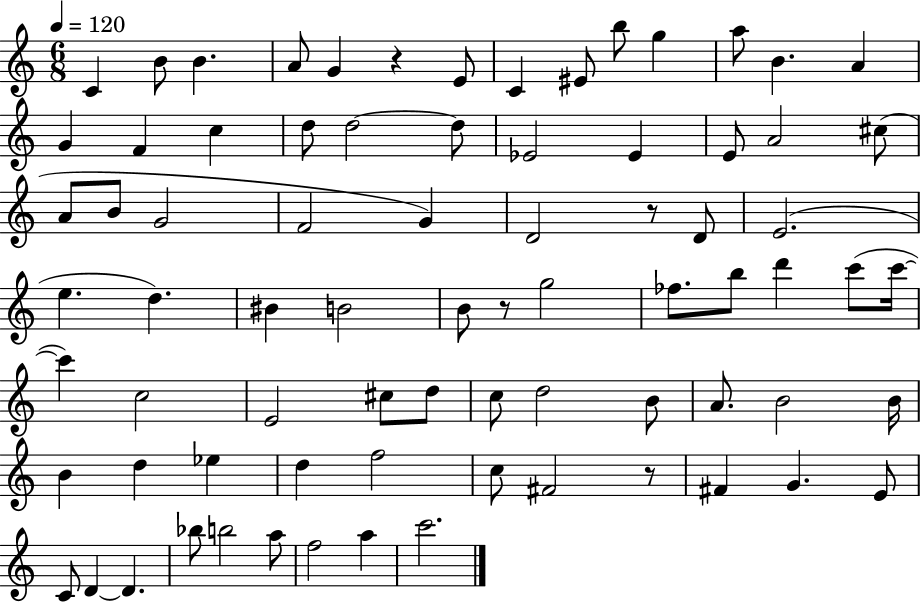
C4/q B4/e B4/q. A4/e G4/q R/q E4/e C4/q E#4/e B5/e G5/q A5/e B4/q. A4/q G4/q F4/q C5/q D5/e D5/h D5/e Eb4/h Eb4/q E4/e A4/h C#5/e A4/e B4/e G4/h F4/h G4/q D4/h R/e D4/e E4/h. E5/q. D5/q. B#4/q B4/h B4/e R/e G5/h Fb5/e. B5/e D6/q C6/e C6/s C6/q C5/h E4/h C#5/e D5/e C5/e D5/h B4/e A4/e. B4/h B4/s B4/q D5/q Eb5/q D5/q F5/h C5/e F#4/h R/e F#4/q G4/q. E4/e C4/e D4/q D4/q. Bb5/e B5/h A5/e F5/h A5/q C6/h.